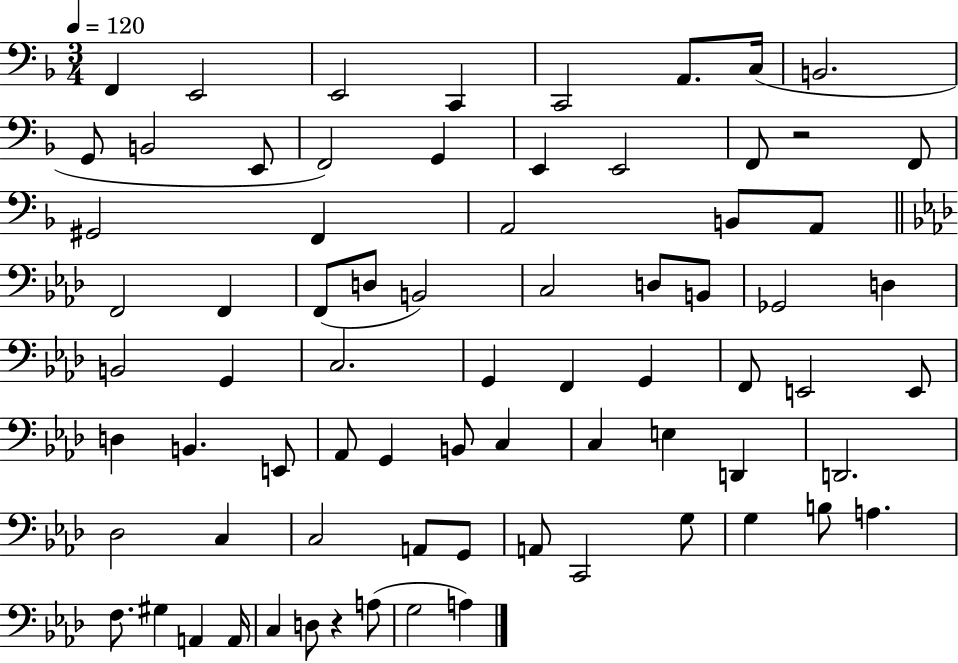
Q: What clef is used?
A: bass